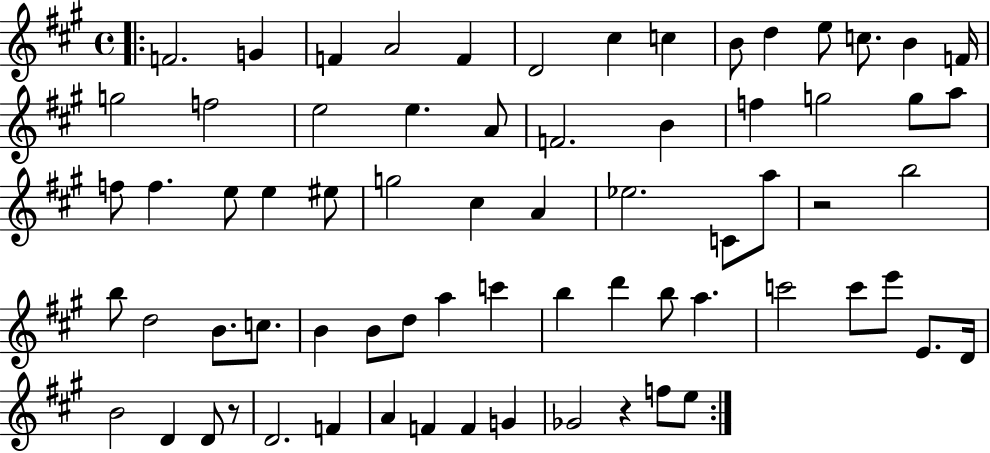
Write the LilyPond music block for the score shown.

{
  \clef treble
  \time 4/4
  \defaultTimeSignature
  \key a \major
  \repeat volta 2 { \bar ".|:" f'2. g'4 | f'4 a'2 f'4 | d'2 cis''4 c''4 | b'8 d''4 e''8 c''8. b'4 f'16 | \break g''2 f''2 | e''2 e''4. a'8 | f'2. b'4 | f''4 g''2 g''8 a''8 | \break f''8 f''4. e''8 e''4 eis''8 | g''2 cis''4 a'4 | ees''2. c'8 a''8 | r2 b''2 | \break b''8 d''2 b'8. c''8. | b'4 b'8 d''8 a''4 c'''4 | b''4 d'''4 b''8 a''4. | c'''2 c'''8 e'''8 e'8. d'16 | \break b'2 d'4 d'8 r8 | d'2. f'4 | a'4 f'4 f'4 g'4 | ges'2 r4 f''8 e''8 | \break }
}